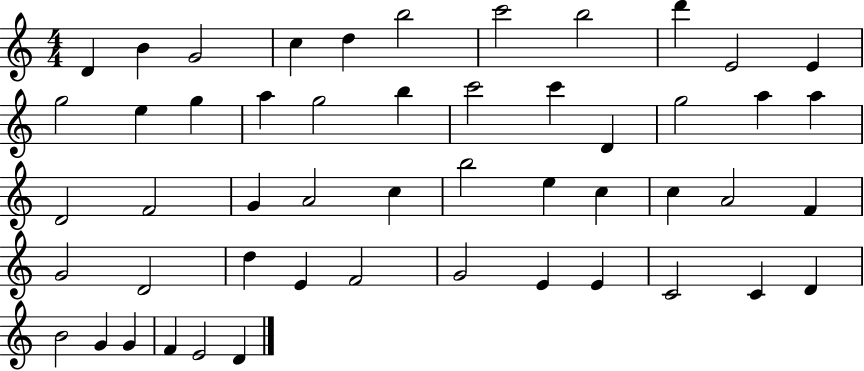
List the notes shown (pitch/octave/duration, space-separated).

D4/q B4/q G4/h C5/q D5/q B5/h C6/h B5/h D6/q E4/h E4/q G5/h E5/q G5/q A5/q G5/h B5/q C6/h C6/q D4/q G5/h A5/q A5/q D4/h F4/h G4/q A4/h C5/q B5/h E5/q C5/q C5/q A4/h F4/q G4/h D4/h D5/q E4/q F4/h G4/h E4/q E4/q C4/h C4/q D4/q B4/h G4/q G4/q F4/q E4/h D4/q